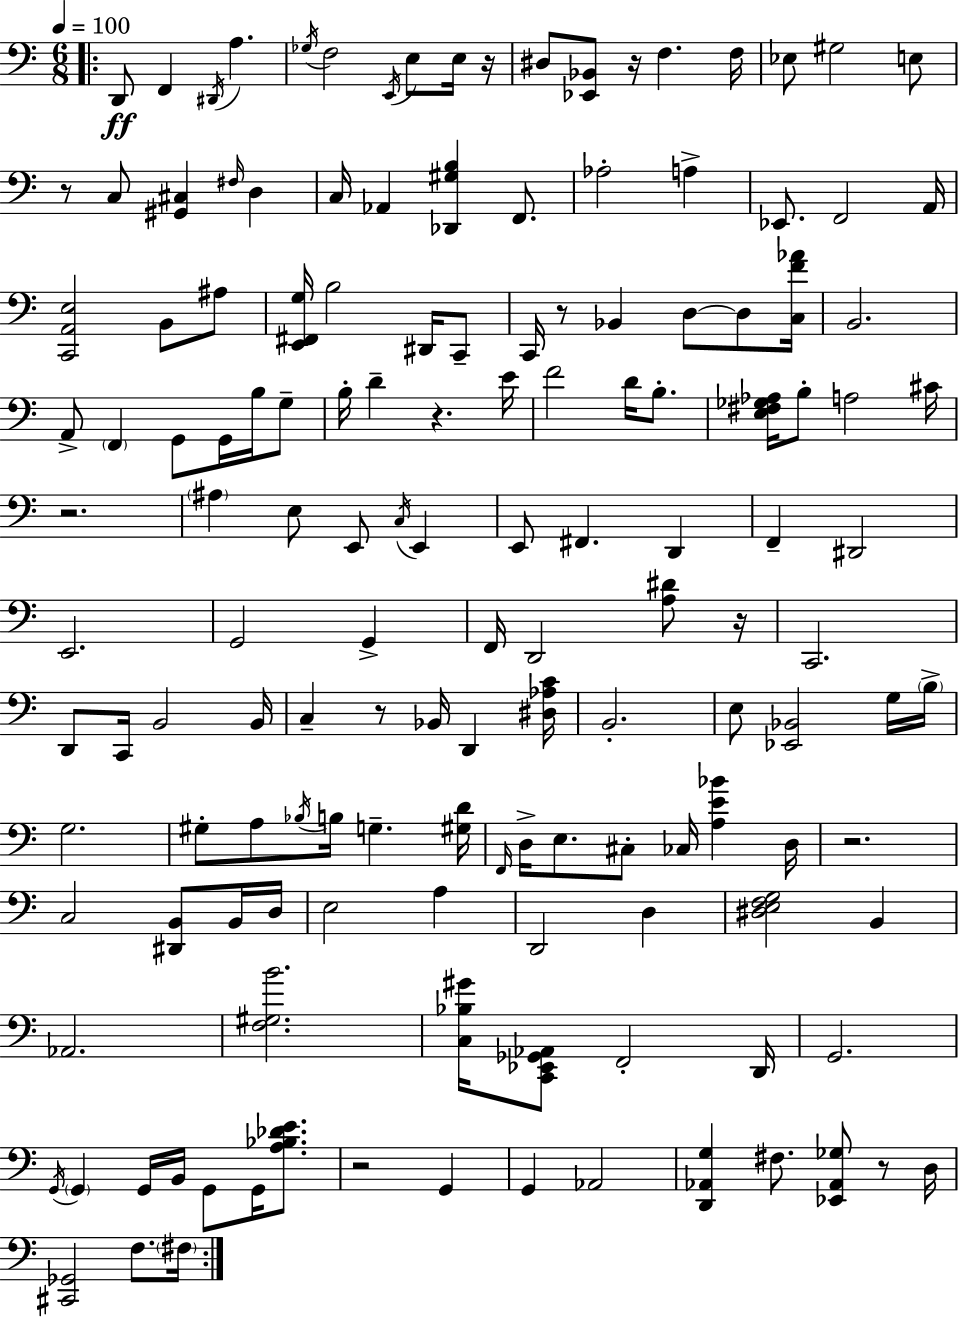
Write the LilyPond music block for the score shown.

{
  \clef bass
  \numericTimeSignature
  \time 6/8
  \key c \major
  \tempo 4 = 100
  \repeat volta 2 { \bar ".|:" d,8\ff f,4 \acciaccatura { dis,16 } a4. | \acciaccatura { ges16 } f2 \acciaccatura { e,16 } e8 e16 r16 | dis8 <ees, bes,>8 r16 f4. f16 | ees8 gis2 e8 | \break r8 c8 <gis, cis>4 \grace { fis16 } d4 | c16 aes,4 <des, gis b>4 f,8. | aes2-. a4-> | ees,8. f,2 a,16 | \break <c, a, e>2 b,8 ais8 | <e, fis, g>16 b2 dis,16 c,8-- | c,16 r8 bes,4 d8~ d8 <c f' aes'>16 | b,2. | \break a,8-> \parenthesize f,4 g,8 g,16 b16 g8-- | b16-. d'4-- r4. e'16 | f'2 d'16 b8.-. | <e fis ges aes>16 b8-. a2 cis'16 | \break r2. | \parenthesize ais4 e8 e,8 \acciaccatura { c16 } e,4 | e,8 fis,4. d,4 | f,4-- dis,2 | \break e,2. | g,2 g,4-> | f,16 d,2 <a dis'>8 r16 | c,2. | \break d,8 c,16 b,2 b,16 | c4-- r8 bes,16 d,4 <dis aes c'>16 | b,2.-. | e8 <ees, bes,>2 g16 \parenthesize b16-> | \break g2. | gis8-. a8 \acciaccatura { bes16 } b16 g4.-- <gis d'>16 | \grace { f,16 } d16-> e8. cis8-. ces16 <a e' bes'>4 d16 | r2. | \break c2 <dis, b,>8 b,16 d16 | e2 a4 | d,2 d4 | <dis e f g>2 b,4 | \break aes,2. | <f gis b'>2. | <c bes gis'>16 <c, ees, ges, aes,>8 f,2-. d,16 | g,2. | \break \acciaccatura { g,16 } \parenthesize g,4 g,16 b,16 g,8 g,16 <a bes des' e'>8. | r2 g,4 | g,4 aes,2 | <d, aes, g>4 fis8. <ees, aes, ges>8 r8 d16 | \break <cis, ges,>2 f8. \parenthesize fis16 | }
}